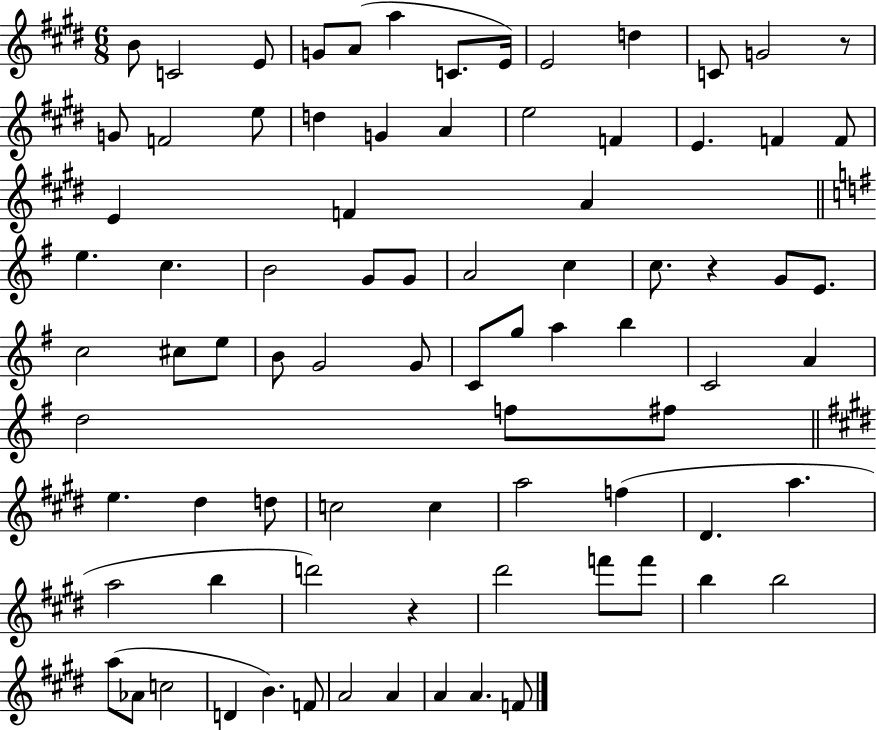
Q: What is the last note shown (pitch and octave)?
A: F4